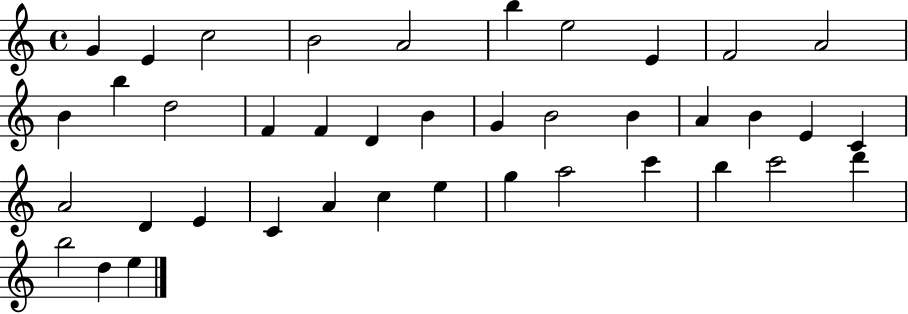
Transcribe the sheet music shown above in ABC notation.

X:1
T:
M:C
L:1/8
K:C
G2 E2 c4 | B4 A4 | b2 e4 E2 | F4 A4 |
B2 b2 d4 | F2 F2 D2 B2 | G2 B4 B2 | A2 B2 E2 C2 |
A4 D2 E2 | C2 A2 c2 e2 | g2 a4 c'2 | b2 c'4 d'2 |
b4 d2 e2 |]